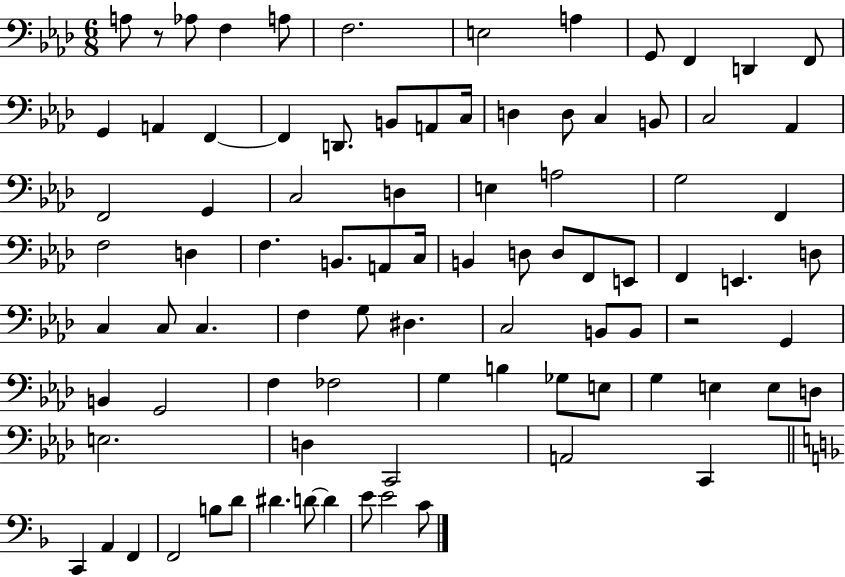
X:1
T:
M:6/8
L:1/8
K:Ab clef=bass
=A, z _A, F,2 =A, | F,6 | =E,4 =A,2 | G,, F,,2 =D,,2 F,, |
G,,2 =A,,2 F,,2- | F,,2 =D,,3/2 =B,, =A,, C,/2 | =D,2 =D, C,2 =B,, | C,4 A,,2 |
F,,4 G,,2 | C,4 =D,2 | =E,2 =A,4 | G,4 F,,2 |
F,4 =D,2 | F,3 =B,,3/2 =A,, C,/2 | =B,,2 =D, =D, F,, =E,, | F,,2 =E,,3 =D, |
C,2 C, C,3 | F,2 G, ^D,3 | C,4 =B,, =B,, | z4 G,,2 |
=B,,2 G,,4 | F,2 _F,4 | G,2 =B,2 _G, =E, | G,2 =E,2 =E, =D, |
=E,6 | =D,2 C,,4 | =A,,4 C,,2 ||
K:F clef=bass
C,,2 A,,2 F,,2 | F,,4 =B, D | ^D3 =D- =D2 | E E4 C |]